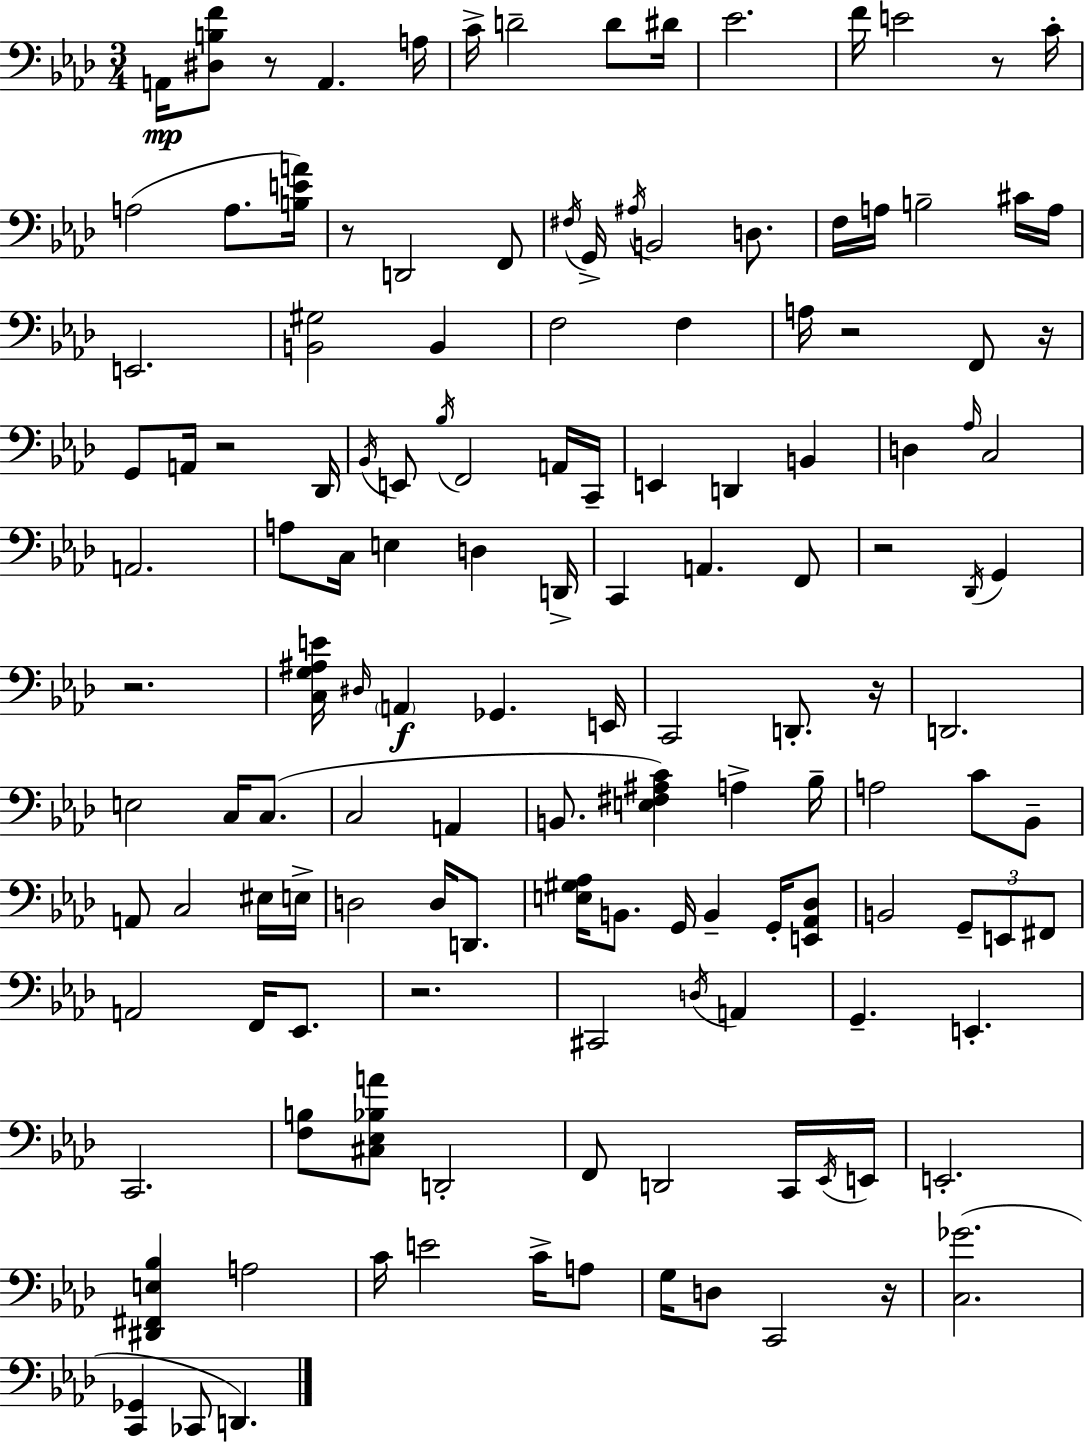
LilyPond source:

{
  \clef bass
  \numericTimeSignature
  \time 3/4
  \key aes \major
  a,16\mp <dis b f'>8 r8 a,4. a16 | c'16-> d'2-- d'8 dis'16 | ees'2. | f'16 e'2 r8 c'16-. | \break a2( a8. <b e' a'>16) | r8 d,2 f,8 | \acciaccatura { fis16 } g,16-> \acciaccatura { ais16 } b,2 d8. | f16 a16 b2-- cis'16 a16 | \break e,2. | <b, gis>2 b,4 | f2 f4 | a16 r2 f,8 r16 | \break g,8 a,16 r2 des,16 | \acciaccatura { bes,16 } e,8 \acciaccatura { bes16 } f,2 a,16 c,16-- | e,4 d,4 b,4 | d4 \grace { aes16 } c2 | \break a,2. | a8 c16 e4 d4 d,16-> | c,4 a,4. f,8 | r2 \acciaccatura { des,16 } g,4 | \break r2. | <c g ais e'>16 \grace { dis16 }\f \parenthesize a,4 ges,4. e,16 | c,2 d,8.-. r16 | d,2. | \break e2 c16 c8.( | c2 a,4 | b,8. <e fis ais c'>4) a4-> bes16-- | a2 c'8 bes,8-- | \break a,8 c2 eis16 e16-> | d2 d16 d,8. | <e gis aes>16 b,8. g,16 b,4-- g,16-. <e, aes, des>8 | b,2 \tuplet 3/2 { g,8-- e,8 fis,8 } | \break a,2 f,16 ees,8. | r2. | cis,2 \acciaccatura { d16 } a,4 | g,4.-- e,4.-. | \break c,2. | <f b>8 <cis ees bes a'>8 d,2-. | f,8 d,2 c,16 \acciaccatura { ees,16 } e,16 | e,2.-. | \break <dis, fis, e bes>4 a2 | c'16 e'2 c'16-> a8 | g16 d8 c,2 r16 | <c ges'>2.( | \break <c, ges,>4 ces,8 d,4.) | \bar "|."
}